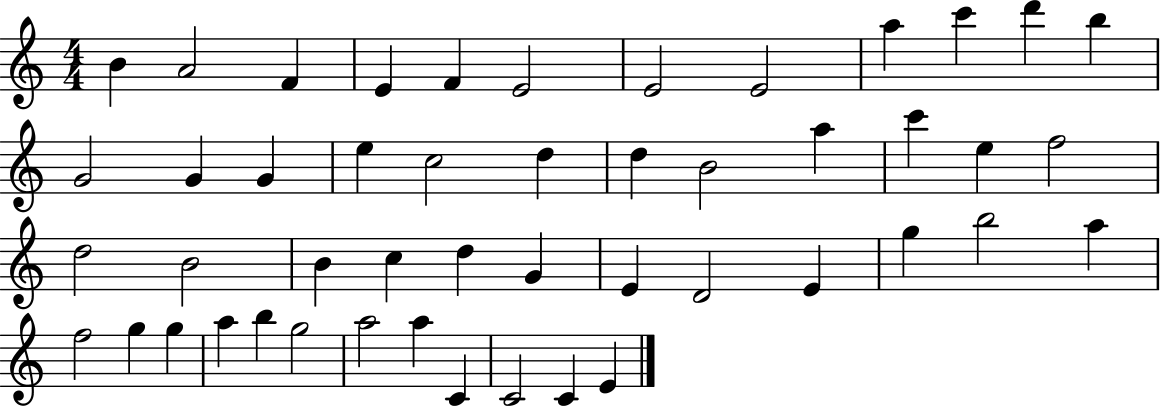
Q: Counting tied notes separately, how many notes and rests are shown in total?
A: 48